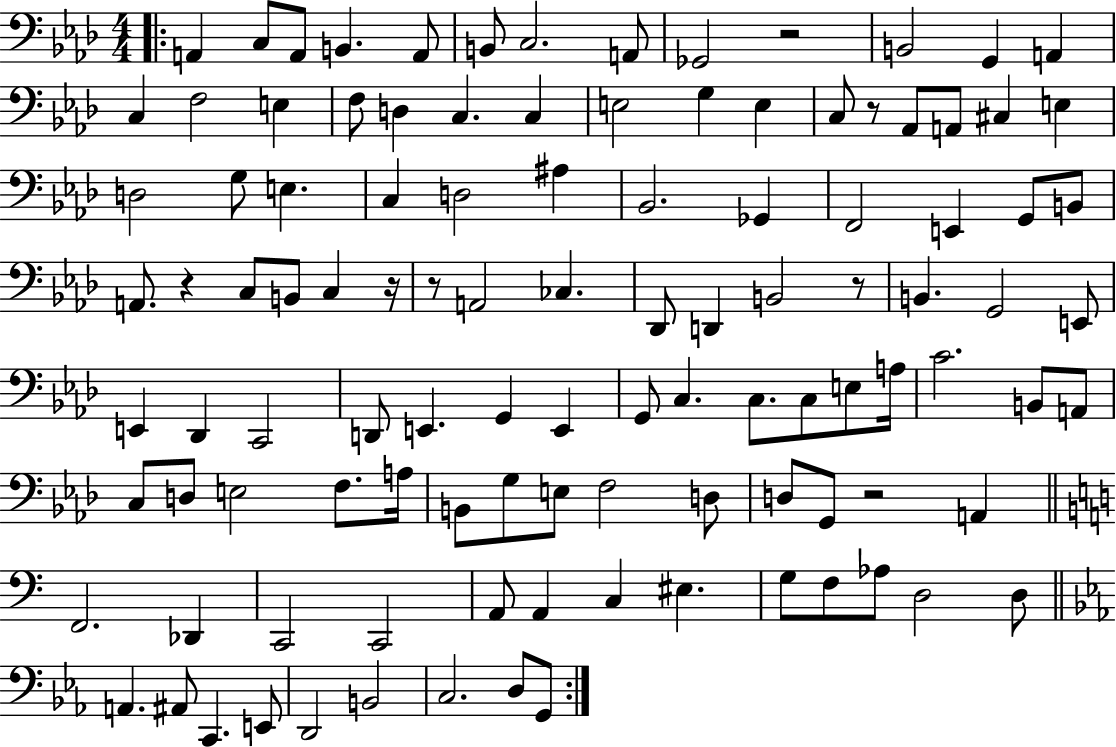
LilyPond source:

{
  \clef bass
  \numericTimeSignature
  \time 4/4
  \key aes \major
  \repeat volta 2 { \bar ".|:" a,4 c8 a,8 b,4. a,8 | b,8 c2. a,8 | ges,2 r2 | b,2 g,4 a,4 | \break c4 f2 e4 | f8 d4 c4. c4 | e2 g4 e4 | c8 r8 aes,8 a,8 cis4 e4 | \break d2 g8 e4. | c4 d2 ais4 | bes,2. ges,4 | f,2 e,4 g,8 b,8 | \break a,8. r4 c8 b,8 c4 r16 | r8 a,2 ces4. | des,8 d,4 b,2 r8 | b,4. g,2 e,8 | \break e,4 des,4 c,2 | d,8 e,4. g,4 e,4 | g,8 c4. c8. c8 e8 a16 | c'2. b,8 a,8 | \break c8 d8 e2 f8. a16 | b,8 g8 e8 f2 d8 | d8 g,8 r2 a,4 | \bar "||" \break \key c \major f,2. des,4 | c,2 c,2 | a,8 a,4 c4 eis4. | g8 f8 aes8 d2 d8 | \break \bar "||" \break \key ees \major a,4. ais,8 c,4. e,8 | d,2 b,2 | c2. d8 g,8 | }
}